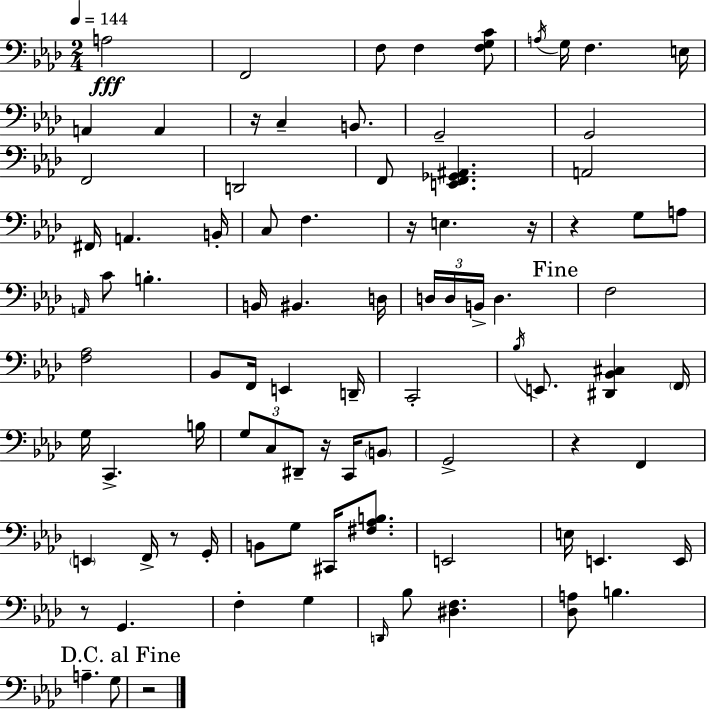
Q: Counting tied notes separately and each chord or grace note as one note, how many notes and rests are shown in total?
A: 89